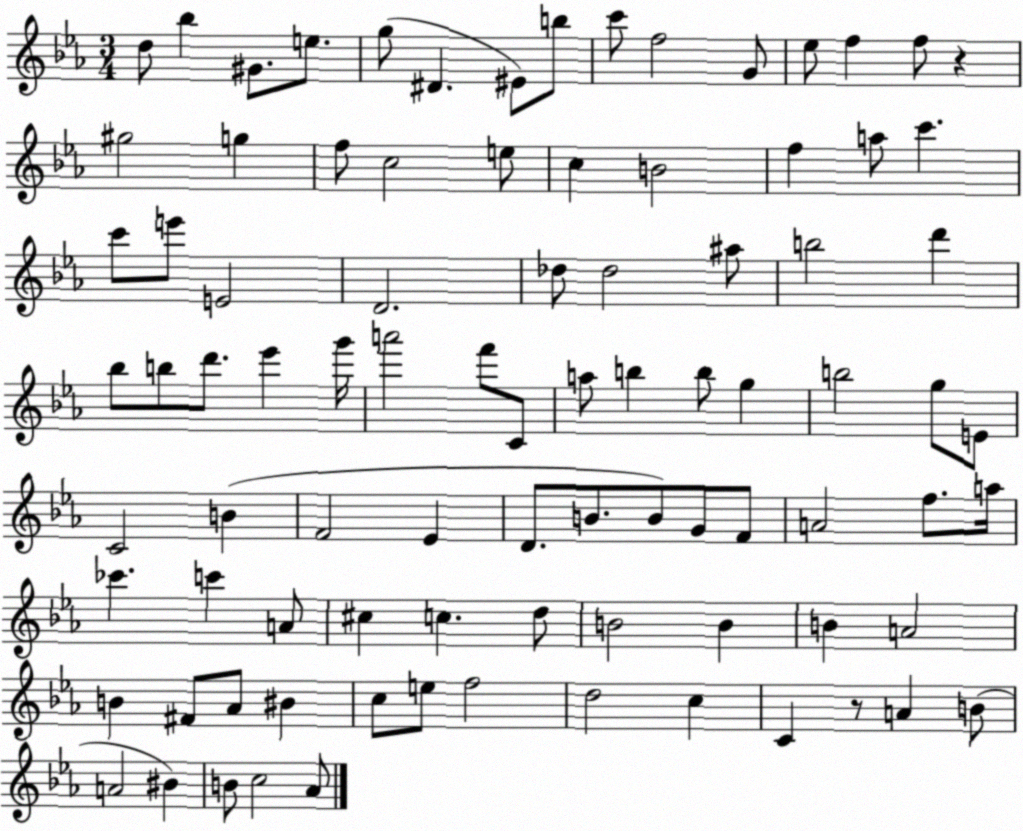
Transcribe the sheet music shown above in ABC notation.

X:1
T:
M:3/4
L:1/8
K:Eb
d b2 ^G3/2 =e3/2 | (g ^D3 ^E) =b | c' f4 G | e f2 f z2 |
^g4 =g2 | f c4 =e | c2 =B4 | f2 =a c'3 |
c' =e' =E4 | D6 | _d _d4 ^a | =b4 d'2 |
b =b d'3/2 e'2 g'/2 | =a'4 f' C | =a =b2 =b g2 | =b4 g =E |
C4 (=B2 | F4 E2 | D3/2 =B3/2 =B) G F | =A4 f3/2 =a/2 |
_c'3 =c'2 =A | ^c2 =c3 d | =B4 =B2 | =B2 =A4 |
=B2 ^F A ^B2 | c =e f4 | d4 c2 | C2 z =A2 (=B |
=A4 ^B2) | =B c4 A |]